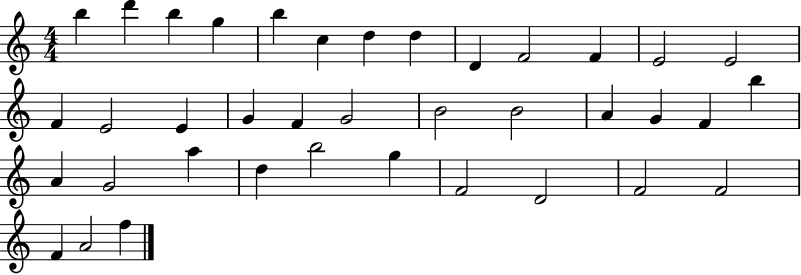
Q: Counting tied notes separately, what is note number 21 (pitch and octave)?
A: B4